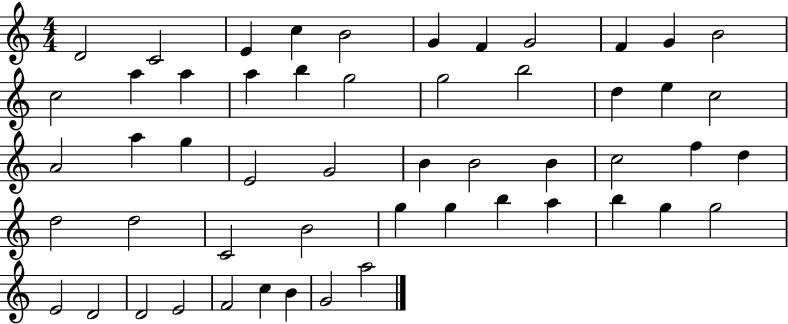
D4/h C4/h E4/q C5/q B4/h G4/q F4/q G4/h F4/q G4/q B4/h C5/h A5/q A5/q A5/q B5/q G5/h G5/h B5/h D5/q E5/q C5/h A4/h A5/q G5/q E4/h G4/h B4/q B4/h B4/q C5/h F5/q D5/q D5/h D5/h C4/h B4/h G5/q G5/q B5/q A5/q B5/q G5/q G5/h E4/h D4/h D4/h E4/h F4/h C5/q B4/q G4/h A5/h